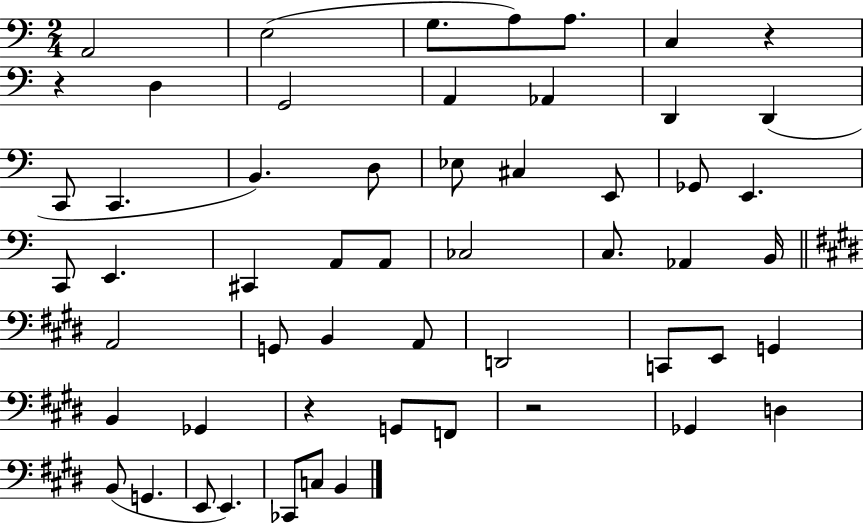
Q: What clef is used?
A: bass